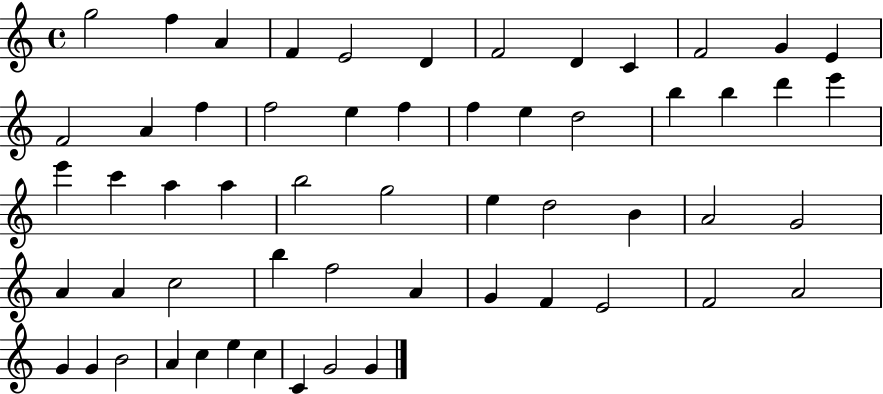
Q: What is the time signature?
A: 4/4